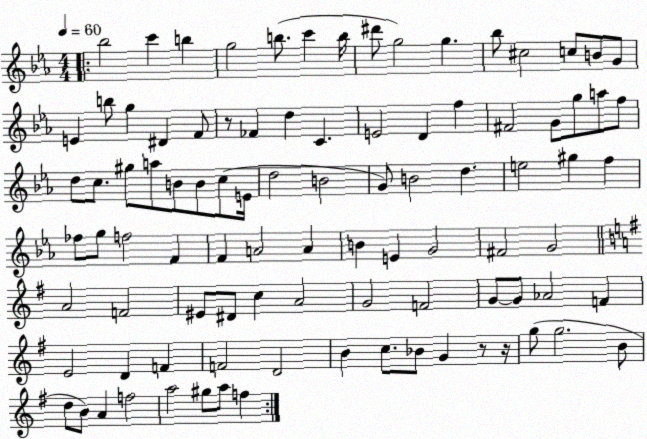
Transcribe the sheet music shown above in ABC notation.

X:1
T:
M:4/4
L:1/8
Q:1/4=60
K:Eb
|: b4 c'2 =b2 | g4 (=b3/2 c'2 =b/2 | ^d' g4) g3 | b ^c4 =c =B G |
=E2 =b g2 ^D2 F | z _F2 d2 C3 | =E4 D2 f2 | ^F4 G g =a =f |
d c3/2 ^g =a =B =B (c =E/2 | d4 =B4 | G) =B4 d3 | =e4 ^g2 f2 |
_f g =f4 =F2 | F2 =A4 =A2 | =B2 =E2 G4 | ^F4 G4 ||
K:G
A4 =F4 | ^E ^D c2 A4 | G4 =F4 | G- G _A4 =F2 |
E4 D2 =F2 | =F4 D4 | B2 c3/2 _B G2 z z/2 | (g g6 B |
d B) A2 =f4 | a4 ^g a =f2 :|